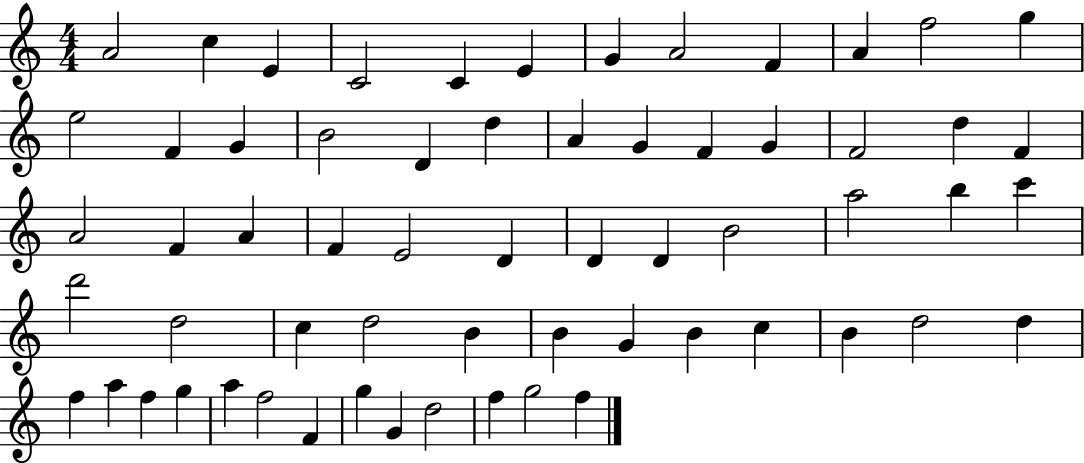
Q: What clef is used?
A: treble